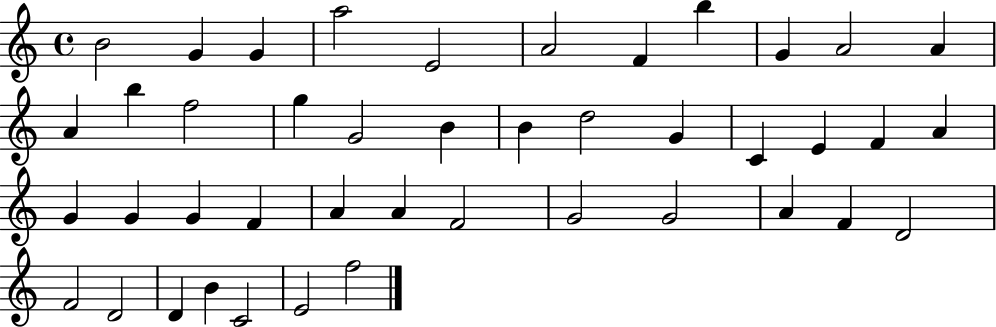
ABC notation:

X:1
T:
M:C
L:1/8
K:C
B4 G2 G2 | a4 E4 | A4 F2 b2 | G2 A4 A2 |
A2 b2 f4 | g2 G4 B2 | B2 d4 G2 | C2 E2 F2 A2 |
G2 G2 G2 F2 | A2 A2 F4 | G4 G4 | A2 F2 D4 |
F4 D4 | D2 B2 C4 | E4 f4 |]